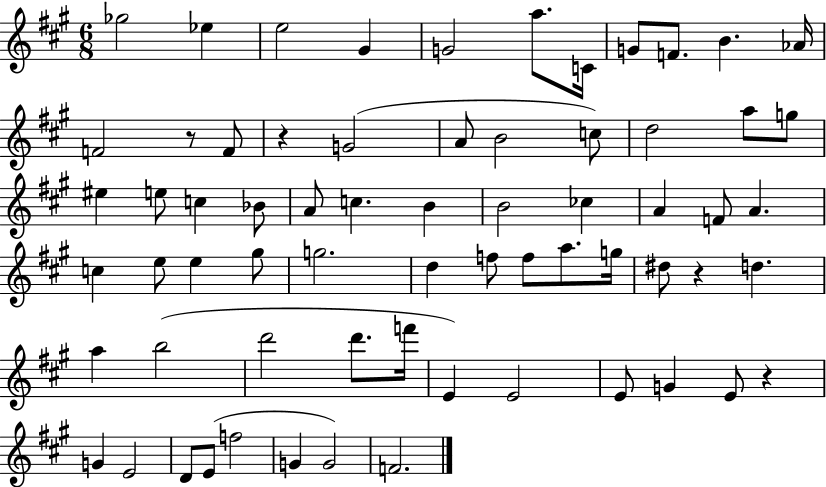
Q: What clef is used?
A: treble